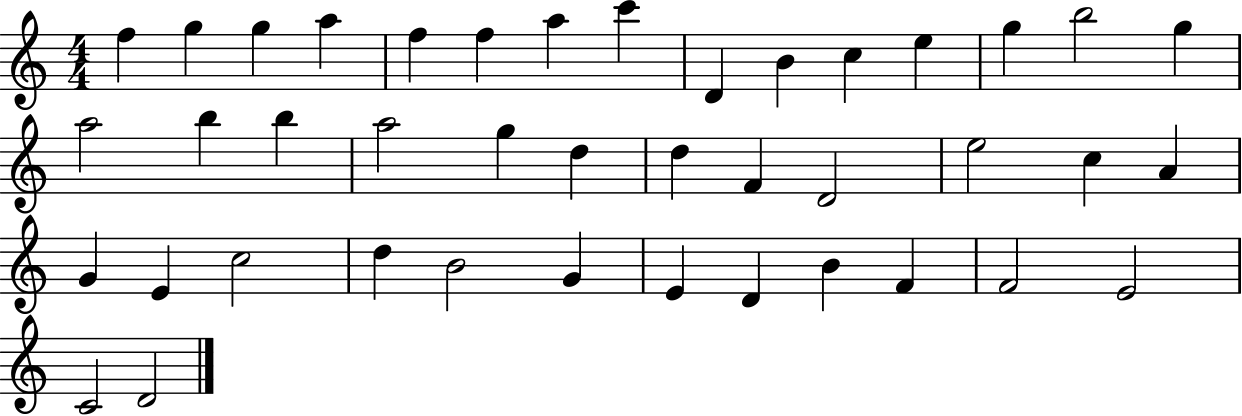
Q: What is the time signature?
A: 4/4